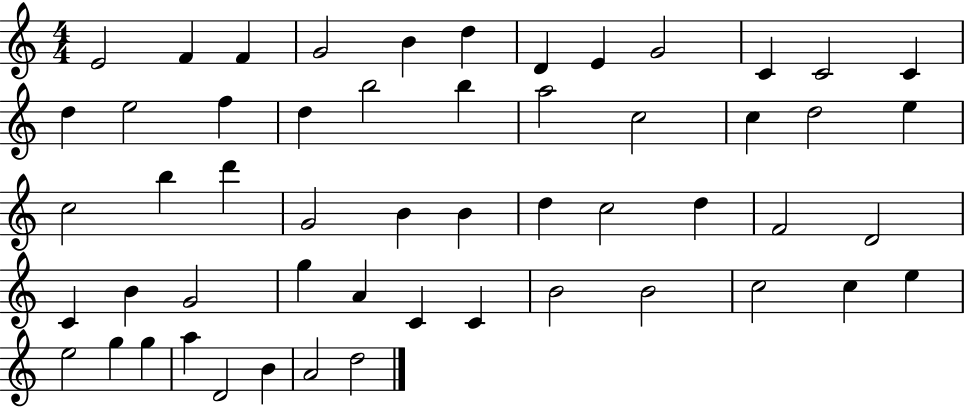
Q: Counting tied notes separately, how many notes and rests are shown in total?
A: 54